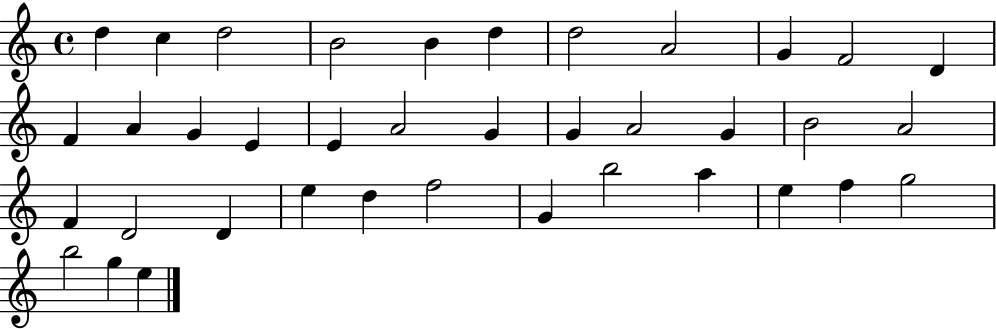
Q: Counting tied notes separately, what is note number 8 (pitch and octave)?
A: A4